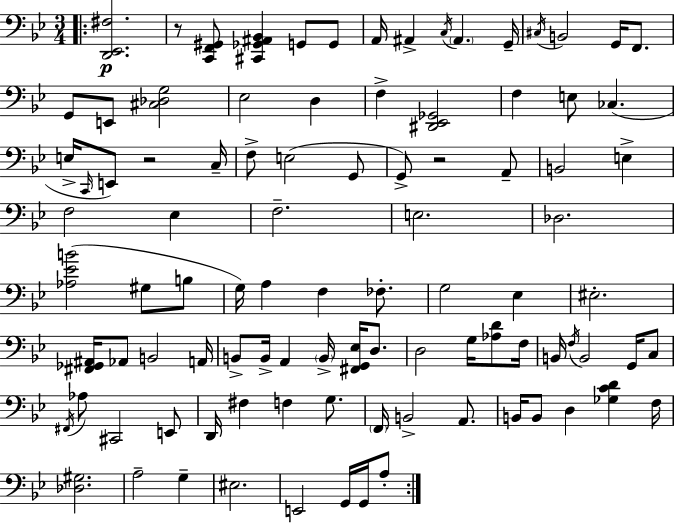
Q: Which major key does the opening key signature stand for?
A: Bb major